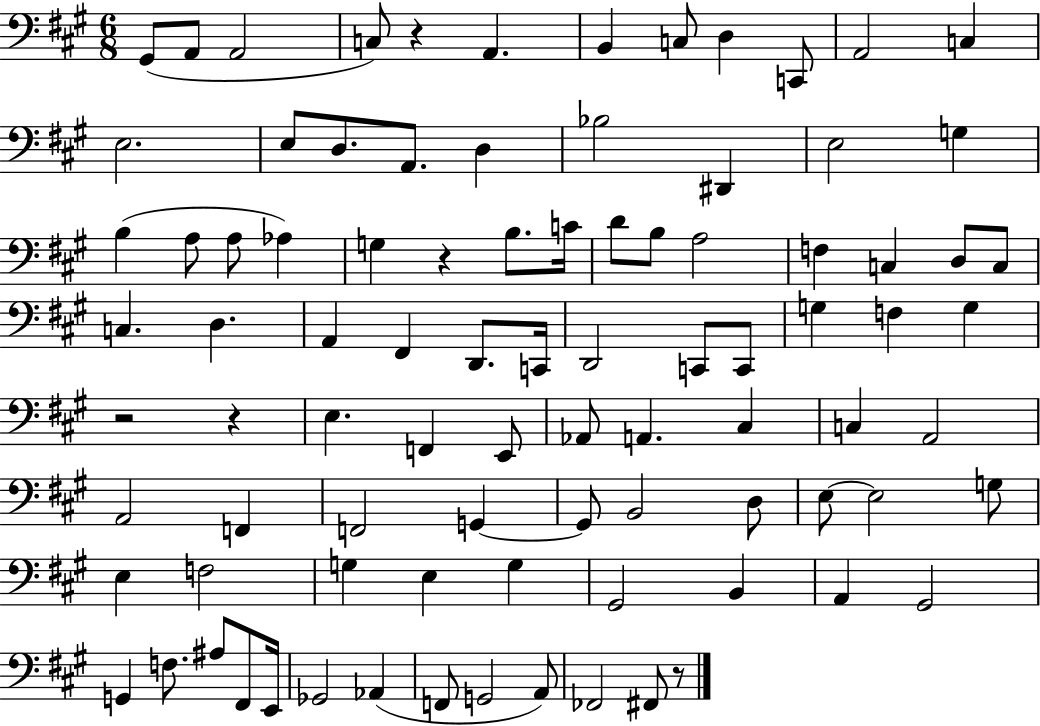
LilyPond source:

{
  \clef bass
  \numericTimeSignature
  \time 6/8
  \key a \major
  gis,8( a,8 a,2 | c8) r4 a,4. | b,4 c8 d4 c,8 | a,2 c4 | \break e2. | e8 d8. a,8. d4 | bes2 dis,4 | e2 g4 | \break b4( a8 a8 aes4) | g4 r4 b8. c'16 | d'8 b8 a2 | f4 c4 d8 c8 | \break c4. d4. | a,4 fis,4 d,8. c,16 | d,2 c,8 c,8 | g4 f4 g4 | \break r2 r4 | e4. f,4 e,8 | aes,8 a,4. cis4 | c4 a,2 | \break a,2 f,4 | f,2 g,4~ | g,8 b,2 d8 | e8~ e2 g8 | \break e4 f2 | g4 e4 g4 | gis,2 b,4 | a,4 gis,2 | \break g,4 f8. ais8 fis,8 e,16 | ges,2 aes,4( | f,8 g,2 a,8) | fes,2 fis,8 r8 | \break \bar "|."
}